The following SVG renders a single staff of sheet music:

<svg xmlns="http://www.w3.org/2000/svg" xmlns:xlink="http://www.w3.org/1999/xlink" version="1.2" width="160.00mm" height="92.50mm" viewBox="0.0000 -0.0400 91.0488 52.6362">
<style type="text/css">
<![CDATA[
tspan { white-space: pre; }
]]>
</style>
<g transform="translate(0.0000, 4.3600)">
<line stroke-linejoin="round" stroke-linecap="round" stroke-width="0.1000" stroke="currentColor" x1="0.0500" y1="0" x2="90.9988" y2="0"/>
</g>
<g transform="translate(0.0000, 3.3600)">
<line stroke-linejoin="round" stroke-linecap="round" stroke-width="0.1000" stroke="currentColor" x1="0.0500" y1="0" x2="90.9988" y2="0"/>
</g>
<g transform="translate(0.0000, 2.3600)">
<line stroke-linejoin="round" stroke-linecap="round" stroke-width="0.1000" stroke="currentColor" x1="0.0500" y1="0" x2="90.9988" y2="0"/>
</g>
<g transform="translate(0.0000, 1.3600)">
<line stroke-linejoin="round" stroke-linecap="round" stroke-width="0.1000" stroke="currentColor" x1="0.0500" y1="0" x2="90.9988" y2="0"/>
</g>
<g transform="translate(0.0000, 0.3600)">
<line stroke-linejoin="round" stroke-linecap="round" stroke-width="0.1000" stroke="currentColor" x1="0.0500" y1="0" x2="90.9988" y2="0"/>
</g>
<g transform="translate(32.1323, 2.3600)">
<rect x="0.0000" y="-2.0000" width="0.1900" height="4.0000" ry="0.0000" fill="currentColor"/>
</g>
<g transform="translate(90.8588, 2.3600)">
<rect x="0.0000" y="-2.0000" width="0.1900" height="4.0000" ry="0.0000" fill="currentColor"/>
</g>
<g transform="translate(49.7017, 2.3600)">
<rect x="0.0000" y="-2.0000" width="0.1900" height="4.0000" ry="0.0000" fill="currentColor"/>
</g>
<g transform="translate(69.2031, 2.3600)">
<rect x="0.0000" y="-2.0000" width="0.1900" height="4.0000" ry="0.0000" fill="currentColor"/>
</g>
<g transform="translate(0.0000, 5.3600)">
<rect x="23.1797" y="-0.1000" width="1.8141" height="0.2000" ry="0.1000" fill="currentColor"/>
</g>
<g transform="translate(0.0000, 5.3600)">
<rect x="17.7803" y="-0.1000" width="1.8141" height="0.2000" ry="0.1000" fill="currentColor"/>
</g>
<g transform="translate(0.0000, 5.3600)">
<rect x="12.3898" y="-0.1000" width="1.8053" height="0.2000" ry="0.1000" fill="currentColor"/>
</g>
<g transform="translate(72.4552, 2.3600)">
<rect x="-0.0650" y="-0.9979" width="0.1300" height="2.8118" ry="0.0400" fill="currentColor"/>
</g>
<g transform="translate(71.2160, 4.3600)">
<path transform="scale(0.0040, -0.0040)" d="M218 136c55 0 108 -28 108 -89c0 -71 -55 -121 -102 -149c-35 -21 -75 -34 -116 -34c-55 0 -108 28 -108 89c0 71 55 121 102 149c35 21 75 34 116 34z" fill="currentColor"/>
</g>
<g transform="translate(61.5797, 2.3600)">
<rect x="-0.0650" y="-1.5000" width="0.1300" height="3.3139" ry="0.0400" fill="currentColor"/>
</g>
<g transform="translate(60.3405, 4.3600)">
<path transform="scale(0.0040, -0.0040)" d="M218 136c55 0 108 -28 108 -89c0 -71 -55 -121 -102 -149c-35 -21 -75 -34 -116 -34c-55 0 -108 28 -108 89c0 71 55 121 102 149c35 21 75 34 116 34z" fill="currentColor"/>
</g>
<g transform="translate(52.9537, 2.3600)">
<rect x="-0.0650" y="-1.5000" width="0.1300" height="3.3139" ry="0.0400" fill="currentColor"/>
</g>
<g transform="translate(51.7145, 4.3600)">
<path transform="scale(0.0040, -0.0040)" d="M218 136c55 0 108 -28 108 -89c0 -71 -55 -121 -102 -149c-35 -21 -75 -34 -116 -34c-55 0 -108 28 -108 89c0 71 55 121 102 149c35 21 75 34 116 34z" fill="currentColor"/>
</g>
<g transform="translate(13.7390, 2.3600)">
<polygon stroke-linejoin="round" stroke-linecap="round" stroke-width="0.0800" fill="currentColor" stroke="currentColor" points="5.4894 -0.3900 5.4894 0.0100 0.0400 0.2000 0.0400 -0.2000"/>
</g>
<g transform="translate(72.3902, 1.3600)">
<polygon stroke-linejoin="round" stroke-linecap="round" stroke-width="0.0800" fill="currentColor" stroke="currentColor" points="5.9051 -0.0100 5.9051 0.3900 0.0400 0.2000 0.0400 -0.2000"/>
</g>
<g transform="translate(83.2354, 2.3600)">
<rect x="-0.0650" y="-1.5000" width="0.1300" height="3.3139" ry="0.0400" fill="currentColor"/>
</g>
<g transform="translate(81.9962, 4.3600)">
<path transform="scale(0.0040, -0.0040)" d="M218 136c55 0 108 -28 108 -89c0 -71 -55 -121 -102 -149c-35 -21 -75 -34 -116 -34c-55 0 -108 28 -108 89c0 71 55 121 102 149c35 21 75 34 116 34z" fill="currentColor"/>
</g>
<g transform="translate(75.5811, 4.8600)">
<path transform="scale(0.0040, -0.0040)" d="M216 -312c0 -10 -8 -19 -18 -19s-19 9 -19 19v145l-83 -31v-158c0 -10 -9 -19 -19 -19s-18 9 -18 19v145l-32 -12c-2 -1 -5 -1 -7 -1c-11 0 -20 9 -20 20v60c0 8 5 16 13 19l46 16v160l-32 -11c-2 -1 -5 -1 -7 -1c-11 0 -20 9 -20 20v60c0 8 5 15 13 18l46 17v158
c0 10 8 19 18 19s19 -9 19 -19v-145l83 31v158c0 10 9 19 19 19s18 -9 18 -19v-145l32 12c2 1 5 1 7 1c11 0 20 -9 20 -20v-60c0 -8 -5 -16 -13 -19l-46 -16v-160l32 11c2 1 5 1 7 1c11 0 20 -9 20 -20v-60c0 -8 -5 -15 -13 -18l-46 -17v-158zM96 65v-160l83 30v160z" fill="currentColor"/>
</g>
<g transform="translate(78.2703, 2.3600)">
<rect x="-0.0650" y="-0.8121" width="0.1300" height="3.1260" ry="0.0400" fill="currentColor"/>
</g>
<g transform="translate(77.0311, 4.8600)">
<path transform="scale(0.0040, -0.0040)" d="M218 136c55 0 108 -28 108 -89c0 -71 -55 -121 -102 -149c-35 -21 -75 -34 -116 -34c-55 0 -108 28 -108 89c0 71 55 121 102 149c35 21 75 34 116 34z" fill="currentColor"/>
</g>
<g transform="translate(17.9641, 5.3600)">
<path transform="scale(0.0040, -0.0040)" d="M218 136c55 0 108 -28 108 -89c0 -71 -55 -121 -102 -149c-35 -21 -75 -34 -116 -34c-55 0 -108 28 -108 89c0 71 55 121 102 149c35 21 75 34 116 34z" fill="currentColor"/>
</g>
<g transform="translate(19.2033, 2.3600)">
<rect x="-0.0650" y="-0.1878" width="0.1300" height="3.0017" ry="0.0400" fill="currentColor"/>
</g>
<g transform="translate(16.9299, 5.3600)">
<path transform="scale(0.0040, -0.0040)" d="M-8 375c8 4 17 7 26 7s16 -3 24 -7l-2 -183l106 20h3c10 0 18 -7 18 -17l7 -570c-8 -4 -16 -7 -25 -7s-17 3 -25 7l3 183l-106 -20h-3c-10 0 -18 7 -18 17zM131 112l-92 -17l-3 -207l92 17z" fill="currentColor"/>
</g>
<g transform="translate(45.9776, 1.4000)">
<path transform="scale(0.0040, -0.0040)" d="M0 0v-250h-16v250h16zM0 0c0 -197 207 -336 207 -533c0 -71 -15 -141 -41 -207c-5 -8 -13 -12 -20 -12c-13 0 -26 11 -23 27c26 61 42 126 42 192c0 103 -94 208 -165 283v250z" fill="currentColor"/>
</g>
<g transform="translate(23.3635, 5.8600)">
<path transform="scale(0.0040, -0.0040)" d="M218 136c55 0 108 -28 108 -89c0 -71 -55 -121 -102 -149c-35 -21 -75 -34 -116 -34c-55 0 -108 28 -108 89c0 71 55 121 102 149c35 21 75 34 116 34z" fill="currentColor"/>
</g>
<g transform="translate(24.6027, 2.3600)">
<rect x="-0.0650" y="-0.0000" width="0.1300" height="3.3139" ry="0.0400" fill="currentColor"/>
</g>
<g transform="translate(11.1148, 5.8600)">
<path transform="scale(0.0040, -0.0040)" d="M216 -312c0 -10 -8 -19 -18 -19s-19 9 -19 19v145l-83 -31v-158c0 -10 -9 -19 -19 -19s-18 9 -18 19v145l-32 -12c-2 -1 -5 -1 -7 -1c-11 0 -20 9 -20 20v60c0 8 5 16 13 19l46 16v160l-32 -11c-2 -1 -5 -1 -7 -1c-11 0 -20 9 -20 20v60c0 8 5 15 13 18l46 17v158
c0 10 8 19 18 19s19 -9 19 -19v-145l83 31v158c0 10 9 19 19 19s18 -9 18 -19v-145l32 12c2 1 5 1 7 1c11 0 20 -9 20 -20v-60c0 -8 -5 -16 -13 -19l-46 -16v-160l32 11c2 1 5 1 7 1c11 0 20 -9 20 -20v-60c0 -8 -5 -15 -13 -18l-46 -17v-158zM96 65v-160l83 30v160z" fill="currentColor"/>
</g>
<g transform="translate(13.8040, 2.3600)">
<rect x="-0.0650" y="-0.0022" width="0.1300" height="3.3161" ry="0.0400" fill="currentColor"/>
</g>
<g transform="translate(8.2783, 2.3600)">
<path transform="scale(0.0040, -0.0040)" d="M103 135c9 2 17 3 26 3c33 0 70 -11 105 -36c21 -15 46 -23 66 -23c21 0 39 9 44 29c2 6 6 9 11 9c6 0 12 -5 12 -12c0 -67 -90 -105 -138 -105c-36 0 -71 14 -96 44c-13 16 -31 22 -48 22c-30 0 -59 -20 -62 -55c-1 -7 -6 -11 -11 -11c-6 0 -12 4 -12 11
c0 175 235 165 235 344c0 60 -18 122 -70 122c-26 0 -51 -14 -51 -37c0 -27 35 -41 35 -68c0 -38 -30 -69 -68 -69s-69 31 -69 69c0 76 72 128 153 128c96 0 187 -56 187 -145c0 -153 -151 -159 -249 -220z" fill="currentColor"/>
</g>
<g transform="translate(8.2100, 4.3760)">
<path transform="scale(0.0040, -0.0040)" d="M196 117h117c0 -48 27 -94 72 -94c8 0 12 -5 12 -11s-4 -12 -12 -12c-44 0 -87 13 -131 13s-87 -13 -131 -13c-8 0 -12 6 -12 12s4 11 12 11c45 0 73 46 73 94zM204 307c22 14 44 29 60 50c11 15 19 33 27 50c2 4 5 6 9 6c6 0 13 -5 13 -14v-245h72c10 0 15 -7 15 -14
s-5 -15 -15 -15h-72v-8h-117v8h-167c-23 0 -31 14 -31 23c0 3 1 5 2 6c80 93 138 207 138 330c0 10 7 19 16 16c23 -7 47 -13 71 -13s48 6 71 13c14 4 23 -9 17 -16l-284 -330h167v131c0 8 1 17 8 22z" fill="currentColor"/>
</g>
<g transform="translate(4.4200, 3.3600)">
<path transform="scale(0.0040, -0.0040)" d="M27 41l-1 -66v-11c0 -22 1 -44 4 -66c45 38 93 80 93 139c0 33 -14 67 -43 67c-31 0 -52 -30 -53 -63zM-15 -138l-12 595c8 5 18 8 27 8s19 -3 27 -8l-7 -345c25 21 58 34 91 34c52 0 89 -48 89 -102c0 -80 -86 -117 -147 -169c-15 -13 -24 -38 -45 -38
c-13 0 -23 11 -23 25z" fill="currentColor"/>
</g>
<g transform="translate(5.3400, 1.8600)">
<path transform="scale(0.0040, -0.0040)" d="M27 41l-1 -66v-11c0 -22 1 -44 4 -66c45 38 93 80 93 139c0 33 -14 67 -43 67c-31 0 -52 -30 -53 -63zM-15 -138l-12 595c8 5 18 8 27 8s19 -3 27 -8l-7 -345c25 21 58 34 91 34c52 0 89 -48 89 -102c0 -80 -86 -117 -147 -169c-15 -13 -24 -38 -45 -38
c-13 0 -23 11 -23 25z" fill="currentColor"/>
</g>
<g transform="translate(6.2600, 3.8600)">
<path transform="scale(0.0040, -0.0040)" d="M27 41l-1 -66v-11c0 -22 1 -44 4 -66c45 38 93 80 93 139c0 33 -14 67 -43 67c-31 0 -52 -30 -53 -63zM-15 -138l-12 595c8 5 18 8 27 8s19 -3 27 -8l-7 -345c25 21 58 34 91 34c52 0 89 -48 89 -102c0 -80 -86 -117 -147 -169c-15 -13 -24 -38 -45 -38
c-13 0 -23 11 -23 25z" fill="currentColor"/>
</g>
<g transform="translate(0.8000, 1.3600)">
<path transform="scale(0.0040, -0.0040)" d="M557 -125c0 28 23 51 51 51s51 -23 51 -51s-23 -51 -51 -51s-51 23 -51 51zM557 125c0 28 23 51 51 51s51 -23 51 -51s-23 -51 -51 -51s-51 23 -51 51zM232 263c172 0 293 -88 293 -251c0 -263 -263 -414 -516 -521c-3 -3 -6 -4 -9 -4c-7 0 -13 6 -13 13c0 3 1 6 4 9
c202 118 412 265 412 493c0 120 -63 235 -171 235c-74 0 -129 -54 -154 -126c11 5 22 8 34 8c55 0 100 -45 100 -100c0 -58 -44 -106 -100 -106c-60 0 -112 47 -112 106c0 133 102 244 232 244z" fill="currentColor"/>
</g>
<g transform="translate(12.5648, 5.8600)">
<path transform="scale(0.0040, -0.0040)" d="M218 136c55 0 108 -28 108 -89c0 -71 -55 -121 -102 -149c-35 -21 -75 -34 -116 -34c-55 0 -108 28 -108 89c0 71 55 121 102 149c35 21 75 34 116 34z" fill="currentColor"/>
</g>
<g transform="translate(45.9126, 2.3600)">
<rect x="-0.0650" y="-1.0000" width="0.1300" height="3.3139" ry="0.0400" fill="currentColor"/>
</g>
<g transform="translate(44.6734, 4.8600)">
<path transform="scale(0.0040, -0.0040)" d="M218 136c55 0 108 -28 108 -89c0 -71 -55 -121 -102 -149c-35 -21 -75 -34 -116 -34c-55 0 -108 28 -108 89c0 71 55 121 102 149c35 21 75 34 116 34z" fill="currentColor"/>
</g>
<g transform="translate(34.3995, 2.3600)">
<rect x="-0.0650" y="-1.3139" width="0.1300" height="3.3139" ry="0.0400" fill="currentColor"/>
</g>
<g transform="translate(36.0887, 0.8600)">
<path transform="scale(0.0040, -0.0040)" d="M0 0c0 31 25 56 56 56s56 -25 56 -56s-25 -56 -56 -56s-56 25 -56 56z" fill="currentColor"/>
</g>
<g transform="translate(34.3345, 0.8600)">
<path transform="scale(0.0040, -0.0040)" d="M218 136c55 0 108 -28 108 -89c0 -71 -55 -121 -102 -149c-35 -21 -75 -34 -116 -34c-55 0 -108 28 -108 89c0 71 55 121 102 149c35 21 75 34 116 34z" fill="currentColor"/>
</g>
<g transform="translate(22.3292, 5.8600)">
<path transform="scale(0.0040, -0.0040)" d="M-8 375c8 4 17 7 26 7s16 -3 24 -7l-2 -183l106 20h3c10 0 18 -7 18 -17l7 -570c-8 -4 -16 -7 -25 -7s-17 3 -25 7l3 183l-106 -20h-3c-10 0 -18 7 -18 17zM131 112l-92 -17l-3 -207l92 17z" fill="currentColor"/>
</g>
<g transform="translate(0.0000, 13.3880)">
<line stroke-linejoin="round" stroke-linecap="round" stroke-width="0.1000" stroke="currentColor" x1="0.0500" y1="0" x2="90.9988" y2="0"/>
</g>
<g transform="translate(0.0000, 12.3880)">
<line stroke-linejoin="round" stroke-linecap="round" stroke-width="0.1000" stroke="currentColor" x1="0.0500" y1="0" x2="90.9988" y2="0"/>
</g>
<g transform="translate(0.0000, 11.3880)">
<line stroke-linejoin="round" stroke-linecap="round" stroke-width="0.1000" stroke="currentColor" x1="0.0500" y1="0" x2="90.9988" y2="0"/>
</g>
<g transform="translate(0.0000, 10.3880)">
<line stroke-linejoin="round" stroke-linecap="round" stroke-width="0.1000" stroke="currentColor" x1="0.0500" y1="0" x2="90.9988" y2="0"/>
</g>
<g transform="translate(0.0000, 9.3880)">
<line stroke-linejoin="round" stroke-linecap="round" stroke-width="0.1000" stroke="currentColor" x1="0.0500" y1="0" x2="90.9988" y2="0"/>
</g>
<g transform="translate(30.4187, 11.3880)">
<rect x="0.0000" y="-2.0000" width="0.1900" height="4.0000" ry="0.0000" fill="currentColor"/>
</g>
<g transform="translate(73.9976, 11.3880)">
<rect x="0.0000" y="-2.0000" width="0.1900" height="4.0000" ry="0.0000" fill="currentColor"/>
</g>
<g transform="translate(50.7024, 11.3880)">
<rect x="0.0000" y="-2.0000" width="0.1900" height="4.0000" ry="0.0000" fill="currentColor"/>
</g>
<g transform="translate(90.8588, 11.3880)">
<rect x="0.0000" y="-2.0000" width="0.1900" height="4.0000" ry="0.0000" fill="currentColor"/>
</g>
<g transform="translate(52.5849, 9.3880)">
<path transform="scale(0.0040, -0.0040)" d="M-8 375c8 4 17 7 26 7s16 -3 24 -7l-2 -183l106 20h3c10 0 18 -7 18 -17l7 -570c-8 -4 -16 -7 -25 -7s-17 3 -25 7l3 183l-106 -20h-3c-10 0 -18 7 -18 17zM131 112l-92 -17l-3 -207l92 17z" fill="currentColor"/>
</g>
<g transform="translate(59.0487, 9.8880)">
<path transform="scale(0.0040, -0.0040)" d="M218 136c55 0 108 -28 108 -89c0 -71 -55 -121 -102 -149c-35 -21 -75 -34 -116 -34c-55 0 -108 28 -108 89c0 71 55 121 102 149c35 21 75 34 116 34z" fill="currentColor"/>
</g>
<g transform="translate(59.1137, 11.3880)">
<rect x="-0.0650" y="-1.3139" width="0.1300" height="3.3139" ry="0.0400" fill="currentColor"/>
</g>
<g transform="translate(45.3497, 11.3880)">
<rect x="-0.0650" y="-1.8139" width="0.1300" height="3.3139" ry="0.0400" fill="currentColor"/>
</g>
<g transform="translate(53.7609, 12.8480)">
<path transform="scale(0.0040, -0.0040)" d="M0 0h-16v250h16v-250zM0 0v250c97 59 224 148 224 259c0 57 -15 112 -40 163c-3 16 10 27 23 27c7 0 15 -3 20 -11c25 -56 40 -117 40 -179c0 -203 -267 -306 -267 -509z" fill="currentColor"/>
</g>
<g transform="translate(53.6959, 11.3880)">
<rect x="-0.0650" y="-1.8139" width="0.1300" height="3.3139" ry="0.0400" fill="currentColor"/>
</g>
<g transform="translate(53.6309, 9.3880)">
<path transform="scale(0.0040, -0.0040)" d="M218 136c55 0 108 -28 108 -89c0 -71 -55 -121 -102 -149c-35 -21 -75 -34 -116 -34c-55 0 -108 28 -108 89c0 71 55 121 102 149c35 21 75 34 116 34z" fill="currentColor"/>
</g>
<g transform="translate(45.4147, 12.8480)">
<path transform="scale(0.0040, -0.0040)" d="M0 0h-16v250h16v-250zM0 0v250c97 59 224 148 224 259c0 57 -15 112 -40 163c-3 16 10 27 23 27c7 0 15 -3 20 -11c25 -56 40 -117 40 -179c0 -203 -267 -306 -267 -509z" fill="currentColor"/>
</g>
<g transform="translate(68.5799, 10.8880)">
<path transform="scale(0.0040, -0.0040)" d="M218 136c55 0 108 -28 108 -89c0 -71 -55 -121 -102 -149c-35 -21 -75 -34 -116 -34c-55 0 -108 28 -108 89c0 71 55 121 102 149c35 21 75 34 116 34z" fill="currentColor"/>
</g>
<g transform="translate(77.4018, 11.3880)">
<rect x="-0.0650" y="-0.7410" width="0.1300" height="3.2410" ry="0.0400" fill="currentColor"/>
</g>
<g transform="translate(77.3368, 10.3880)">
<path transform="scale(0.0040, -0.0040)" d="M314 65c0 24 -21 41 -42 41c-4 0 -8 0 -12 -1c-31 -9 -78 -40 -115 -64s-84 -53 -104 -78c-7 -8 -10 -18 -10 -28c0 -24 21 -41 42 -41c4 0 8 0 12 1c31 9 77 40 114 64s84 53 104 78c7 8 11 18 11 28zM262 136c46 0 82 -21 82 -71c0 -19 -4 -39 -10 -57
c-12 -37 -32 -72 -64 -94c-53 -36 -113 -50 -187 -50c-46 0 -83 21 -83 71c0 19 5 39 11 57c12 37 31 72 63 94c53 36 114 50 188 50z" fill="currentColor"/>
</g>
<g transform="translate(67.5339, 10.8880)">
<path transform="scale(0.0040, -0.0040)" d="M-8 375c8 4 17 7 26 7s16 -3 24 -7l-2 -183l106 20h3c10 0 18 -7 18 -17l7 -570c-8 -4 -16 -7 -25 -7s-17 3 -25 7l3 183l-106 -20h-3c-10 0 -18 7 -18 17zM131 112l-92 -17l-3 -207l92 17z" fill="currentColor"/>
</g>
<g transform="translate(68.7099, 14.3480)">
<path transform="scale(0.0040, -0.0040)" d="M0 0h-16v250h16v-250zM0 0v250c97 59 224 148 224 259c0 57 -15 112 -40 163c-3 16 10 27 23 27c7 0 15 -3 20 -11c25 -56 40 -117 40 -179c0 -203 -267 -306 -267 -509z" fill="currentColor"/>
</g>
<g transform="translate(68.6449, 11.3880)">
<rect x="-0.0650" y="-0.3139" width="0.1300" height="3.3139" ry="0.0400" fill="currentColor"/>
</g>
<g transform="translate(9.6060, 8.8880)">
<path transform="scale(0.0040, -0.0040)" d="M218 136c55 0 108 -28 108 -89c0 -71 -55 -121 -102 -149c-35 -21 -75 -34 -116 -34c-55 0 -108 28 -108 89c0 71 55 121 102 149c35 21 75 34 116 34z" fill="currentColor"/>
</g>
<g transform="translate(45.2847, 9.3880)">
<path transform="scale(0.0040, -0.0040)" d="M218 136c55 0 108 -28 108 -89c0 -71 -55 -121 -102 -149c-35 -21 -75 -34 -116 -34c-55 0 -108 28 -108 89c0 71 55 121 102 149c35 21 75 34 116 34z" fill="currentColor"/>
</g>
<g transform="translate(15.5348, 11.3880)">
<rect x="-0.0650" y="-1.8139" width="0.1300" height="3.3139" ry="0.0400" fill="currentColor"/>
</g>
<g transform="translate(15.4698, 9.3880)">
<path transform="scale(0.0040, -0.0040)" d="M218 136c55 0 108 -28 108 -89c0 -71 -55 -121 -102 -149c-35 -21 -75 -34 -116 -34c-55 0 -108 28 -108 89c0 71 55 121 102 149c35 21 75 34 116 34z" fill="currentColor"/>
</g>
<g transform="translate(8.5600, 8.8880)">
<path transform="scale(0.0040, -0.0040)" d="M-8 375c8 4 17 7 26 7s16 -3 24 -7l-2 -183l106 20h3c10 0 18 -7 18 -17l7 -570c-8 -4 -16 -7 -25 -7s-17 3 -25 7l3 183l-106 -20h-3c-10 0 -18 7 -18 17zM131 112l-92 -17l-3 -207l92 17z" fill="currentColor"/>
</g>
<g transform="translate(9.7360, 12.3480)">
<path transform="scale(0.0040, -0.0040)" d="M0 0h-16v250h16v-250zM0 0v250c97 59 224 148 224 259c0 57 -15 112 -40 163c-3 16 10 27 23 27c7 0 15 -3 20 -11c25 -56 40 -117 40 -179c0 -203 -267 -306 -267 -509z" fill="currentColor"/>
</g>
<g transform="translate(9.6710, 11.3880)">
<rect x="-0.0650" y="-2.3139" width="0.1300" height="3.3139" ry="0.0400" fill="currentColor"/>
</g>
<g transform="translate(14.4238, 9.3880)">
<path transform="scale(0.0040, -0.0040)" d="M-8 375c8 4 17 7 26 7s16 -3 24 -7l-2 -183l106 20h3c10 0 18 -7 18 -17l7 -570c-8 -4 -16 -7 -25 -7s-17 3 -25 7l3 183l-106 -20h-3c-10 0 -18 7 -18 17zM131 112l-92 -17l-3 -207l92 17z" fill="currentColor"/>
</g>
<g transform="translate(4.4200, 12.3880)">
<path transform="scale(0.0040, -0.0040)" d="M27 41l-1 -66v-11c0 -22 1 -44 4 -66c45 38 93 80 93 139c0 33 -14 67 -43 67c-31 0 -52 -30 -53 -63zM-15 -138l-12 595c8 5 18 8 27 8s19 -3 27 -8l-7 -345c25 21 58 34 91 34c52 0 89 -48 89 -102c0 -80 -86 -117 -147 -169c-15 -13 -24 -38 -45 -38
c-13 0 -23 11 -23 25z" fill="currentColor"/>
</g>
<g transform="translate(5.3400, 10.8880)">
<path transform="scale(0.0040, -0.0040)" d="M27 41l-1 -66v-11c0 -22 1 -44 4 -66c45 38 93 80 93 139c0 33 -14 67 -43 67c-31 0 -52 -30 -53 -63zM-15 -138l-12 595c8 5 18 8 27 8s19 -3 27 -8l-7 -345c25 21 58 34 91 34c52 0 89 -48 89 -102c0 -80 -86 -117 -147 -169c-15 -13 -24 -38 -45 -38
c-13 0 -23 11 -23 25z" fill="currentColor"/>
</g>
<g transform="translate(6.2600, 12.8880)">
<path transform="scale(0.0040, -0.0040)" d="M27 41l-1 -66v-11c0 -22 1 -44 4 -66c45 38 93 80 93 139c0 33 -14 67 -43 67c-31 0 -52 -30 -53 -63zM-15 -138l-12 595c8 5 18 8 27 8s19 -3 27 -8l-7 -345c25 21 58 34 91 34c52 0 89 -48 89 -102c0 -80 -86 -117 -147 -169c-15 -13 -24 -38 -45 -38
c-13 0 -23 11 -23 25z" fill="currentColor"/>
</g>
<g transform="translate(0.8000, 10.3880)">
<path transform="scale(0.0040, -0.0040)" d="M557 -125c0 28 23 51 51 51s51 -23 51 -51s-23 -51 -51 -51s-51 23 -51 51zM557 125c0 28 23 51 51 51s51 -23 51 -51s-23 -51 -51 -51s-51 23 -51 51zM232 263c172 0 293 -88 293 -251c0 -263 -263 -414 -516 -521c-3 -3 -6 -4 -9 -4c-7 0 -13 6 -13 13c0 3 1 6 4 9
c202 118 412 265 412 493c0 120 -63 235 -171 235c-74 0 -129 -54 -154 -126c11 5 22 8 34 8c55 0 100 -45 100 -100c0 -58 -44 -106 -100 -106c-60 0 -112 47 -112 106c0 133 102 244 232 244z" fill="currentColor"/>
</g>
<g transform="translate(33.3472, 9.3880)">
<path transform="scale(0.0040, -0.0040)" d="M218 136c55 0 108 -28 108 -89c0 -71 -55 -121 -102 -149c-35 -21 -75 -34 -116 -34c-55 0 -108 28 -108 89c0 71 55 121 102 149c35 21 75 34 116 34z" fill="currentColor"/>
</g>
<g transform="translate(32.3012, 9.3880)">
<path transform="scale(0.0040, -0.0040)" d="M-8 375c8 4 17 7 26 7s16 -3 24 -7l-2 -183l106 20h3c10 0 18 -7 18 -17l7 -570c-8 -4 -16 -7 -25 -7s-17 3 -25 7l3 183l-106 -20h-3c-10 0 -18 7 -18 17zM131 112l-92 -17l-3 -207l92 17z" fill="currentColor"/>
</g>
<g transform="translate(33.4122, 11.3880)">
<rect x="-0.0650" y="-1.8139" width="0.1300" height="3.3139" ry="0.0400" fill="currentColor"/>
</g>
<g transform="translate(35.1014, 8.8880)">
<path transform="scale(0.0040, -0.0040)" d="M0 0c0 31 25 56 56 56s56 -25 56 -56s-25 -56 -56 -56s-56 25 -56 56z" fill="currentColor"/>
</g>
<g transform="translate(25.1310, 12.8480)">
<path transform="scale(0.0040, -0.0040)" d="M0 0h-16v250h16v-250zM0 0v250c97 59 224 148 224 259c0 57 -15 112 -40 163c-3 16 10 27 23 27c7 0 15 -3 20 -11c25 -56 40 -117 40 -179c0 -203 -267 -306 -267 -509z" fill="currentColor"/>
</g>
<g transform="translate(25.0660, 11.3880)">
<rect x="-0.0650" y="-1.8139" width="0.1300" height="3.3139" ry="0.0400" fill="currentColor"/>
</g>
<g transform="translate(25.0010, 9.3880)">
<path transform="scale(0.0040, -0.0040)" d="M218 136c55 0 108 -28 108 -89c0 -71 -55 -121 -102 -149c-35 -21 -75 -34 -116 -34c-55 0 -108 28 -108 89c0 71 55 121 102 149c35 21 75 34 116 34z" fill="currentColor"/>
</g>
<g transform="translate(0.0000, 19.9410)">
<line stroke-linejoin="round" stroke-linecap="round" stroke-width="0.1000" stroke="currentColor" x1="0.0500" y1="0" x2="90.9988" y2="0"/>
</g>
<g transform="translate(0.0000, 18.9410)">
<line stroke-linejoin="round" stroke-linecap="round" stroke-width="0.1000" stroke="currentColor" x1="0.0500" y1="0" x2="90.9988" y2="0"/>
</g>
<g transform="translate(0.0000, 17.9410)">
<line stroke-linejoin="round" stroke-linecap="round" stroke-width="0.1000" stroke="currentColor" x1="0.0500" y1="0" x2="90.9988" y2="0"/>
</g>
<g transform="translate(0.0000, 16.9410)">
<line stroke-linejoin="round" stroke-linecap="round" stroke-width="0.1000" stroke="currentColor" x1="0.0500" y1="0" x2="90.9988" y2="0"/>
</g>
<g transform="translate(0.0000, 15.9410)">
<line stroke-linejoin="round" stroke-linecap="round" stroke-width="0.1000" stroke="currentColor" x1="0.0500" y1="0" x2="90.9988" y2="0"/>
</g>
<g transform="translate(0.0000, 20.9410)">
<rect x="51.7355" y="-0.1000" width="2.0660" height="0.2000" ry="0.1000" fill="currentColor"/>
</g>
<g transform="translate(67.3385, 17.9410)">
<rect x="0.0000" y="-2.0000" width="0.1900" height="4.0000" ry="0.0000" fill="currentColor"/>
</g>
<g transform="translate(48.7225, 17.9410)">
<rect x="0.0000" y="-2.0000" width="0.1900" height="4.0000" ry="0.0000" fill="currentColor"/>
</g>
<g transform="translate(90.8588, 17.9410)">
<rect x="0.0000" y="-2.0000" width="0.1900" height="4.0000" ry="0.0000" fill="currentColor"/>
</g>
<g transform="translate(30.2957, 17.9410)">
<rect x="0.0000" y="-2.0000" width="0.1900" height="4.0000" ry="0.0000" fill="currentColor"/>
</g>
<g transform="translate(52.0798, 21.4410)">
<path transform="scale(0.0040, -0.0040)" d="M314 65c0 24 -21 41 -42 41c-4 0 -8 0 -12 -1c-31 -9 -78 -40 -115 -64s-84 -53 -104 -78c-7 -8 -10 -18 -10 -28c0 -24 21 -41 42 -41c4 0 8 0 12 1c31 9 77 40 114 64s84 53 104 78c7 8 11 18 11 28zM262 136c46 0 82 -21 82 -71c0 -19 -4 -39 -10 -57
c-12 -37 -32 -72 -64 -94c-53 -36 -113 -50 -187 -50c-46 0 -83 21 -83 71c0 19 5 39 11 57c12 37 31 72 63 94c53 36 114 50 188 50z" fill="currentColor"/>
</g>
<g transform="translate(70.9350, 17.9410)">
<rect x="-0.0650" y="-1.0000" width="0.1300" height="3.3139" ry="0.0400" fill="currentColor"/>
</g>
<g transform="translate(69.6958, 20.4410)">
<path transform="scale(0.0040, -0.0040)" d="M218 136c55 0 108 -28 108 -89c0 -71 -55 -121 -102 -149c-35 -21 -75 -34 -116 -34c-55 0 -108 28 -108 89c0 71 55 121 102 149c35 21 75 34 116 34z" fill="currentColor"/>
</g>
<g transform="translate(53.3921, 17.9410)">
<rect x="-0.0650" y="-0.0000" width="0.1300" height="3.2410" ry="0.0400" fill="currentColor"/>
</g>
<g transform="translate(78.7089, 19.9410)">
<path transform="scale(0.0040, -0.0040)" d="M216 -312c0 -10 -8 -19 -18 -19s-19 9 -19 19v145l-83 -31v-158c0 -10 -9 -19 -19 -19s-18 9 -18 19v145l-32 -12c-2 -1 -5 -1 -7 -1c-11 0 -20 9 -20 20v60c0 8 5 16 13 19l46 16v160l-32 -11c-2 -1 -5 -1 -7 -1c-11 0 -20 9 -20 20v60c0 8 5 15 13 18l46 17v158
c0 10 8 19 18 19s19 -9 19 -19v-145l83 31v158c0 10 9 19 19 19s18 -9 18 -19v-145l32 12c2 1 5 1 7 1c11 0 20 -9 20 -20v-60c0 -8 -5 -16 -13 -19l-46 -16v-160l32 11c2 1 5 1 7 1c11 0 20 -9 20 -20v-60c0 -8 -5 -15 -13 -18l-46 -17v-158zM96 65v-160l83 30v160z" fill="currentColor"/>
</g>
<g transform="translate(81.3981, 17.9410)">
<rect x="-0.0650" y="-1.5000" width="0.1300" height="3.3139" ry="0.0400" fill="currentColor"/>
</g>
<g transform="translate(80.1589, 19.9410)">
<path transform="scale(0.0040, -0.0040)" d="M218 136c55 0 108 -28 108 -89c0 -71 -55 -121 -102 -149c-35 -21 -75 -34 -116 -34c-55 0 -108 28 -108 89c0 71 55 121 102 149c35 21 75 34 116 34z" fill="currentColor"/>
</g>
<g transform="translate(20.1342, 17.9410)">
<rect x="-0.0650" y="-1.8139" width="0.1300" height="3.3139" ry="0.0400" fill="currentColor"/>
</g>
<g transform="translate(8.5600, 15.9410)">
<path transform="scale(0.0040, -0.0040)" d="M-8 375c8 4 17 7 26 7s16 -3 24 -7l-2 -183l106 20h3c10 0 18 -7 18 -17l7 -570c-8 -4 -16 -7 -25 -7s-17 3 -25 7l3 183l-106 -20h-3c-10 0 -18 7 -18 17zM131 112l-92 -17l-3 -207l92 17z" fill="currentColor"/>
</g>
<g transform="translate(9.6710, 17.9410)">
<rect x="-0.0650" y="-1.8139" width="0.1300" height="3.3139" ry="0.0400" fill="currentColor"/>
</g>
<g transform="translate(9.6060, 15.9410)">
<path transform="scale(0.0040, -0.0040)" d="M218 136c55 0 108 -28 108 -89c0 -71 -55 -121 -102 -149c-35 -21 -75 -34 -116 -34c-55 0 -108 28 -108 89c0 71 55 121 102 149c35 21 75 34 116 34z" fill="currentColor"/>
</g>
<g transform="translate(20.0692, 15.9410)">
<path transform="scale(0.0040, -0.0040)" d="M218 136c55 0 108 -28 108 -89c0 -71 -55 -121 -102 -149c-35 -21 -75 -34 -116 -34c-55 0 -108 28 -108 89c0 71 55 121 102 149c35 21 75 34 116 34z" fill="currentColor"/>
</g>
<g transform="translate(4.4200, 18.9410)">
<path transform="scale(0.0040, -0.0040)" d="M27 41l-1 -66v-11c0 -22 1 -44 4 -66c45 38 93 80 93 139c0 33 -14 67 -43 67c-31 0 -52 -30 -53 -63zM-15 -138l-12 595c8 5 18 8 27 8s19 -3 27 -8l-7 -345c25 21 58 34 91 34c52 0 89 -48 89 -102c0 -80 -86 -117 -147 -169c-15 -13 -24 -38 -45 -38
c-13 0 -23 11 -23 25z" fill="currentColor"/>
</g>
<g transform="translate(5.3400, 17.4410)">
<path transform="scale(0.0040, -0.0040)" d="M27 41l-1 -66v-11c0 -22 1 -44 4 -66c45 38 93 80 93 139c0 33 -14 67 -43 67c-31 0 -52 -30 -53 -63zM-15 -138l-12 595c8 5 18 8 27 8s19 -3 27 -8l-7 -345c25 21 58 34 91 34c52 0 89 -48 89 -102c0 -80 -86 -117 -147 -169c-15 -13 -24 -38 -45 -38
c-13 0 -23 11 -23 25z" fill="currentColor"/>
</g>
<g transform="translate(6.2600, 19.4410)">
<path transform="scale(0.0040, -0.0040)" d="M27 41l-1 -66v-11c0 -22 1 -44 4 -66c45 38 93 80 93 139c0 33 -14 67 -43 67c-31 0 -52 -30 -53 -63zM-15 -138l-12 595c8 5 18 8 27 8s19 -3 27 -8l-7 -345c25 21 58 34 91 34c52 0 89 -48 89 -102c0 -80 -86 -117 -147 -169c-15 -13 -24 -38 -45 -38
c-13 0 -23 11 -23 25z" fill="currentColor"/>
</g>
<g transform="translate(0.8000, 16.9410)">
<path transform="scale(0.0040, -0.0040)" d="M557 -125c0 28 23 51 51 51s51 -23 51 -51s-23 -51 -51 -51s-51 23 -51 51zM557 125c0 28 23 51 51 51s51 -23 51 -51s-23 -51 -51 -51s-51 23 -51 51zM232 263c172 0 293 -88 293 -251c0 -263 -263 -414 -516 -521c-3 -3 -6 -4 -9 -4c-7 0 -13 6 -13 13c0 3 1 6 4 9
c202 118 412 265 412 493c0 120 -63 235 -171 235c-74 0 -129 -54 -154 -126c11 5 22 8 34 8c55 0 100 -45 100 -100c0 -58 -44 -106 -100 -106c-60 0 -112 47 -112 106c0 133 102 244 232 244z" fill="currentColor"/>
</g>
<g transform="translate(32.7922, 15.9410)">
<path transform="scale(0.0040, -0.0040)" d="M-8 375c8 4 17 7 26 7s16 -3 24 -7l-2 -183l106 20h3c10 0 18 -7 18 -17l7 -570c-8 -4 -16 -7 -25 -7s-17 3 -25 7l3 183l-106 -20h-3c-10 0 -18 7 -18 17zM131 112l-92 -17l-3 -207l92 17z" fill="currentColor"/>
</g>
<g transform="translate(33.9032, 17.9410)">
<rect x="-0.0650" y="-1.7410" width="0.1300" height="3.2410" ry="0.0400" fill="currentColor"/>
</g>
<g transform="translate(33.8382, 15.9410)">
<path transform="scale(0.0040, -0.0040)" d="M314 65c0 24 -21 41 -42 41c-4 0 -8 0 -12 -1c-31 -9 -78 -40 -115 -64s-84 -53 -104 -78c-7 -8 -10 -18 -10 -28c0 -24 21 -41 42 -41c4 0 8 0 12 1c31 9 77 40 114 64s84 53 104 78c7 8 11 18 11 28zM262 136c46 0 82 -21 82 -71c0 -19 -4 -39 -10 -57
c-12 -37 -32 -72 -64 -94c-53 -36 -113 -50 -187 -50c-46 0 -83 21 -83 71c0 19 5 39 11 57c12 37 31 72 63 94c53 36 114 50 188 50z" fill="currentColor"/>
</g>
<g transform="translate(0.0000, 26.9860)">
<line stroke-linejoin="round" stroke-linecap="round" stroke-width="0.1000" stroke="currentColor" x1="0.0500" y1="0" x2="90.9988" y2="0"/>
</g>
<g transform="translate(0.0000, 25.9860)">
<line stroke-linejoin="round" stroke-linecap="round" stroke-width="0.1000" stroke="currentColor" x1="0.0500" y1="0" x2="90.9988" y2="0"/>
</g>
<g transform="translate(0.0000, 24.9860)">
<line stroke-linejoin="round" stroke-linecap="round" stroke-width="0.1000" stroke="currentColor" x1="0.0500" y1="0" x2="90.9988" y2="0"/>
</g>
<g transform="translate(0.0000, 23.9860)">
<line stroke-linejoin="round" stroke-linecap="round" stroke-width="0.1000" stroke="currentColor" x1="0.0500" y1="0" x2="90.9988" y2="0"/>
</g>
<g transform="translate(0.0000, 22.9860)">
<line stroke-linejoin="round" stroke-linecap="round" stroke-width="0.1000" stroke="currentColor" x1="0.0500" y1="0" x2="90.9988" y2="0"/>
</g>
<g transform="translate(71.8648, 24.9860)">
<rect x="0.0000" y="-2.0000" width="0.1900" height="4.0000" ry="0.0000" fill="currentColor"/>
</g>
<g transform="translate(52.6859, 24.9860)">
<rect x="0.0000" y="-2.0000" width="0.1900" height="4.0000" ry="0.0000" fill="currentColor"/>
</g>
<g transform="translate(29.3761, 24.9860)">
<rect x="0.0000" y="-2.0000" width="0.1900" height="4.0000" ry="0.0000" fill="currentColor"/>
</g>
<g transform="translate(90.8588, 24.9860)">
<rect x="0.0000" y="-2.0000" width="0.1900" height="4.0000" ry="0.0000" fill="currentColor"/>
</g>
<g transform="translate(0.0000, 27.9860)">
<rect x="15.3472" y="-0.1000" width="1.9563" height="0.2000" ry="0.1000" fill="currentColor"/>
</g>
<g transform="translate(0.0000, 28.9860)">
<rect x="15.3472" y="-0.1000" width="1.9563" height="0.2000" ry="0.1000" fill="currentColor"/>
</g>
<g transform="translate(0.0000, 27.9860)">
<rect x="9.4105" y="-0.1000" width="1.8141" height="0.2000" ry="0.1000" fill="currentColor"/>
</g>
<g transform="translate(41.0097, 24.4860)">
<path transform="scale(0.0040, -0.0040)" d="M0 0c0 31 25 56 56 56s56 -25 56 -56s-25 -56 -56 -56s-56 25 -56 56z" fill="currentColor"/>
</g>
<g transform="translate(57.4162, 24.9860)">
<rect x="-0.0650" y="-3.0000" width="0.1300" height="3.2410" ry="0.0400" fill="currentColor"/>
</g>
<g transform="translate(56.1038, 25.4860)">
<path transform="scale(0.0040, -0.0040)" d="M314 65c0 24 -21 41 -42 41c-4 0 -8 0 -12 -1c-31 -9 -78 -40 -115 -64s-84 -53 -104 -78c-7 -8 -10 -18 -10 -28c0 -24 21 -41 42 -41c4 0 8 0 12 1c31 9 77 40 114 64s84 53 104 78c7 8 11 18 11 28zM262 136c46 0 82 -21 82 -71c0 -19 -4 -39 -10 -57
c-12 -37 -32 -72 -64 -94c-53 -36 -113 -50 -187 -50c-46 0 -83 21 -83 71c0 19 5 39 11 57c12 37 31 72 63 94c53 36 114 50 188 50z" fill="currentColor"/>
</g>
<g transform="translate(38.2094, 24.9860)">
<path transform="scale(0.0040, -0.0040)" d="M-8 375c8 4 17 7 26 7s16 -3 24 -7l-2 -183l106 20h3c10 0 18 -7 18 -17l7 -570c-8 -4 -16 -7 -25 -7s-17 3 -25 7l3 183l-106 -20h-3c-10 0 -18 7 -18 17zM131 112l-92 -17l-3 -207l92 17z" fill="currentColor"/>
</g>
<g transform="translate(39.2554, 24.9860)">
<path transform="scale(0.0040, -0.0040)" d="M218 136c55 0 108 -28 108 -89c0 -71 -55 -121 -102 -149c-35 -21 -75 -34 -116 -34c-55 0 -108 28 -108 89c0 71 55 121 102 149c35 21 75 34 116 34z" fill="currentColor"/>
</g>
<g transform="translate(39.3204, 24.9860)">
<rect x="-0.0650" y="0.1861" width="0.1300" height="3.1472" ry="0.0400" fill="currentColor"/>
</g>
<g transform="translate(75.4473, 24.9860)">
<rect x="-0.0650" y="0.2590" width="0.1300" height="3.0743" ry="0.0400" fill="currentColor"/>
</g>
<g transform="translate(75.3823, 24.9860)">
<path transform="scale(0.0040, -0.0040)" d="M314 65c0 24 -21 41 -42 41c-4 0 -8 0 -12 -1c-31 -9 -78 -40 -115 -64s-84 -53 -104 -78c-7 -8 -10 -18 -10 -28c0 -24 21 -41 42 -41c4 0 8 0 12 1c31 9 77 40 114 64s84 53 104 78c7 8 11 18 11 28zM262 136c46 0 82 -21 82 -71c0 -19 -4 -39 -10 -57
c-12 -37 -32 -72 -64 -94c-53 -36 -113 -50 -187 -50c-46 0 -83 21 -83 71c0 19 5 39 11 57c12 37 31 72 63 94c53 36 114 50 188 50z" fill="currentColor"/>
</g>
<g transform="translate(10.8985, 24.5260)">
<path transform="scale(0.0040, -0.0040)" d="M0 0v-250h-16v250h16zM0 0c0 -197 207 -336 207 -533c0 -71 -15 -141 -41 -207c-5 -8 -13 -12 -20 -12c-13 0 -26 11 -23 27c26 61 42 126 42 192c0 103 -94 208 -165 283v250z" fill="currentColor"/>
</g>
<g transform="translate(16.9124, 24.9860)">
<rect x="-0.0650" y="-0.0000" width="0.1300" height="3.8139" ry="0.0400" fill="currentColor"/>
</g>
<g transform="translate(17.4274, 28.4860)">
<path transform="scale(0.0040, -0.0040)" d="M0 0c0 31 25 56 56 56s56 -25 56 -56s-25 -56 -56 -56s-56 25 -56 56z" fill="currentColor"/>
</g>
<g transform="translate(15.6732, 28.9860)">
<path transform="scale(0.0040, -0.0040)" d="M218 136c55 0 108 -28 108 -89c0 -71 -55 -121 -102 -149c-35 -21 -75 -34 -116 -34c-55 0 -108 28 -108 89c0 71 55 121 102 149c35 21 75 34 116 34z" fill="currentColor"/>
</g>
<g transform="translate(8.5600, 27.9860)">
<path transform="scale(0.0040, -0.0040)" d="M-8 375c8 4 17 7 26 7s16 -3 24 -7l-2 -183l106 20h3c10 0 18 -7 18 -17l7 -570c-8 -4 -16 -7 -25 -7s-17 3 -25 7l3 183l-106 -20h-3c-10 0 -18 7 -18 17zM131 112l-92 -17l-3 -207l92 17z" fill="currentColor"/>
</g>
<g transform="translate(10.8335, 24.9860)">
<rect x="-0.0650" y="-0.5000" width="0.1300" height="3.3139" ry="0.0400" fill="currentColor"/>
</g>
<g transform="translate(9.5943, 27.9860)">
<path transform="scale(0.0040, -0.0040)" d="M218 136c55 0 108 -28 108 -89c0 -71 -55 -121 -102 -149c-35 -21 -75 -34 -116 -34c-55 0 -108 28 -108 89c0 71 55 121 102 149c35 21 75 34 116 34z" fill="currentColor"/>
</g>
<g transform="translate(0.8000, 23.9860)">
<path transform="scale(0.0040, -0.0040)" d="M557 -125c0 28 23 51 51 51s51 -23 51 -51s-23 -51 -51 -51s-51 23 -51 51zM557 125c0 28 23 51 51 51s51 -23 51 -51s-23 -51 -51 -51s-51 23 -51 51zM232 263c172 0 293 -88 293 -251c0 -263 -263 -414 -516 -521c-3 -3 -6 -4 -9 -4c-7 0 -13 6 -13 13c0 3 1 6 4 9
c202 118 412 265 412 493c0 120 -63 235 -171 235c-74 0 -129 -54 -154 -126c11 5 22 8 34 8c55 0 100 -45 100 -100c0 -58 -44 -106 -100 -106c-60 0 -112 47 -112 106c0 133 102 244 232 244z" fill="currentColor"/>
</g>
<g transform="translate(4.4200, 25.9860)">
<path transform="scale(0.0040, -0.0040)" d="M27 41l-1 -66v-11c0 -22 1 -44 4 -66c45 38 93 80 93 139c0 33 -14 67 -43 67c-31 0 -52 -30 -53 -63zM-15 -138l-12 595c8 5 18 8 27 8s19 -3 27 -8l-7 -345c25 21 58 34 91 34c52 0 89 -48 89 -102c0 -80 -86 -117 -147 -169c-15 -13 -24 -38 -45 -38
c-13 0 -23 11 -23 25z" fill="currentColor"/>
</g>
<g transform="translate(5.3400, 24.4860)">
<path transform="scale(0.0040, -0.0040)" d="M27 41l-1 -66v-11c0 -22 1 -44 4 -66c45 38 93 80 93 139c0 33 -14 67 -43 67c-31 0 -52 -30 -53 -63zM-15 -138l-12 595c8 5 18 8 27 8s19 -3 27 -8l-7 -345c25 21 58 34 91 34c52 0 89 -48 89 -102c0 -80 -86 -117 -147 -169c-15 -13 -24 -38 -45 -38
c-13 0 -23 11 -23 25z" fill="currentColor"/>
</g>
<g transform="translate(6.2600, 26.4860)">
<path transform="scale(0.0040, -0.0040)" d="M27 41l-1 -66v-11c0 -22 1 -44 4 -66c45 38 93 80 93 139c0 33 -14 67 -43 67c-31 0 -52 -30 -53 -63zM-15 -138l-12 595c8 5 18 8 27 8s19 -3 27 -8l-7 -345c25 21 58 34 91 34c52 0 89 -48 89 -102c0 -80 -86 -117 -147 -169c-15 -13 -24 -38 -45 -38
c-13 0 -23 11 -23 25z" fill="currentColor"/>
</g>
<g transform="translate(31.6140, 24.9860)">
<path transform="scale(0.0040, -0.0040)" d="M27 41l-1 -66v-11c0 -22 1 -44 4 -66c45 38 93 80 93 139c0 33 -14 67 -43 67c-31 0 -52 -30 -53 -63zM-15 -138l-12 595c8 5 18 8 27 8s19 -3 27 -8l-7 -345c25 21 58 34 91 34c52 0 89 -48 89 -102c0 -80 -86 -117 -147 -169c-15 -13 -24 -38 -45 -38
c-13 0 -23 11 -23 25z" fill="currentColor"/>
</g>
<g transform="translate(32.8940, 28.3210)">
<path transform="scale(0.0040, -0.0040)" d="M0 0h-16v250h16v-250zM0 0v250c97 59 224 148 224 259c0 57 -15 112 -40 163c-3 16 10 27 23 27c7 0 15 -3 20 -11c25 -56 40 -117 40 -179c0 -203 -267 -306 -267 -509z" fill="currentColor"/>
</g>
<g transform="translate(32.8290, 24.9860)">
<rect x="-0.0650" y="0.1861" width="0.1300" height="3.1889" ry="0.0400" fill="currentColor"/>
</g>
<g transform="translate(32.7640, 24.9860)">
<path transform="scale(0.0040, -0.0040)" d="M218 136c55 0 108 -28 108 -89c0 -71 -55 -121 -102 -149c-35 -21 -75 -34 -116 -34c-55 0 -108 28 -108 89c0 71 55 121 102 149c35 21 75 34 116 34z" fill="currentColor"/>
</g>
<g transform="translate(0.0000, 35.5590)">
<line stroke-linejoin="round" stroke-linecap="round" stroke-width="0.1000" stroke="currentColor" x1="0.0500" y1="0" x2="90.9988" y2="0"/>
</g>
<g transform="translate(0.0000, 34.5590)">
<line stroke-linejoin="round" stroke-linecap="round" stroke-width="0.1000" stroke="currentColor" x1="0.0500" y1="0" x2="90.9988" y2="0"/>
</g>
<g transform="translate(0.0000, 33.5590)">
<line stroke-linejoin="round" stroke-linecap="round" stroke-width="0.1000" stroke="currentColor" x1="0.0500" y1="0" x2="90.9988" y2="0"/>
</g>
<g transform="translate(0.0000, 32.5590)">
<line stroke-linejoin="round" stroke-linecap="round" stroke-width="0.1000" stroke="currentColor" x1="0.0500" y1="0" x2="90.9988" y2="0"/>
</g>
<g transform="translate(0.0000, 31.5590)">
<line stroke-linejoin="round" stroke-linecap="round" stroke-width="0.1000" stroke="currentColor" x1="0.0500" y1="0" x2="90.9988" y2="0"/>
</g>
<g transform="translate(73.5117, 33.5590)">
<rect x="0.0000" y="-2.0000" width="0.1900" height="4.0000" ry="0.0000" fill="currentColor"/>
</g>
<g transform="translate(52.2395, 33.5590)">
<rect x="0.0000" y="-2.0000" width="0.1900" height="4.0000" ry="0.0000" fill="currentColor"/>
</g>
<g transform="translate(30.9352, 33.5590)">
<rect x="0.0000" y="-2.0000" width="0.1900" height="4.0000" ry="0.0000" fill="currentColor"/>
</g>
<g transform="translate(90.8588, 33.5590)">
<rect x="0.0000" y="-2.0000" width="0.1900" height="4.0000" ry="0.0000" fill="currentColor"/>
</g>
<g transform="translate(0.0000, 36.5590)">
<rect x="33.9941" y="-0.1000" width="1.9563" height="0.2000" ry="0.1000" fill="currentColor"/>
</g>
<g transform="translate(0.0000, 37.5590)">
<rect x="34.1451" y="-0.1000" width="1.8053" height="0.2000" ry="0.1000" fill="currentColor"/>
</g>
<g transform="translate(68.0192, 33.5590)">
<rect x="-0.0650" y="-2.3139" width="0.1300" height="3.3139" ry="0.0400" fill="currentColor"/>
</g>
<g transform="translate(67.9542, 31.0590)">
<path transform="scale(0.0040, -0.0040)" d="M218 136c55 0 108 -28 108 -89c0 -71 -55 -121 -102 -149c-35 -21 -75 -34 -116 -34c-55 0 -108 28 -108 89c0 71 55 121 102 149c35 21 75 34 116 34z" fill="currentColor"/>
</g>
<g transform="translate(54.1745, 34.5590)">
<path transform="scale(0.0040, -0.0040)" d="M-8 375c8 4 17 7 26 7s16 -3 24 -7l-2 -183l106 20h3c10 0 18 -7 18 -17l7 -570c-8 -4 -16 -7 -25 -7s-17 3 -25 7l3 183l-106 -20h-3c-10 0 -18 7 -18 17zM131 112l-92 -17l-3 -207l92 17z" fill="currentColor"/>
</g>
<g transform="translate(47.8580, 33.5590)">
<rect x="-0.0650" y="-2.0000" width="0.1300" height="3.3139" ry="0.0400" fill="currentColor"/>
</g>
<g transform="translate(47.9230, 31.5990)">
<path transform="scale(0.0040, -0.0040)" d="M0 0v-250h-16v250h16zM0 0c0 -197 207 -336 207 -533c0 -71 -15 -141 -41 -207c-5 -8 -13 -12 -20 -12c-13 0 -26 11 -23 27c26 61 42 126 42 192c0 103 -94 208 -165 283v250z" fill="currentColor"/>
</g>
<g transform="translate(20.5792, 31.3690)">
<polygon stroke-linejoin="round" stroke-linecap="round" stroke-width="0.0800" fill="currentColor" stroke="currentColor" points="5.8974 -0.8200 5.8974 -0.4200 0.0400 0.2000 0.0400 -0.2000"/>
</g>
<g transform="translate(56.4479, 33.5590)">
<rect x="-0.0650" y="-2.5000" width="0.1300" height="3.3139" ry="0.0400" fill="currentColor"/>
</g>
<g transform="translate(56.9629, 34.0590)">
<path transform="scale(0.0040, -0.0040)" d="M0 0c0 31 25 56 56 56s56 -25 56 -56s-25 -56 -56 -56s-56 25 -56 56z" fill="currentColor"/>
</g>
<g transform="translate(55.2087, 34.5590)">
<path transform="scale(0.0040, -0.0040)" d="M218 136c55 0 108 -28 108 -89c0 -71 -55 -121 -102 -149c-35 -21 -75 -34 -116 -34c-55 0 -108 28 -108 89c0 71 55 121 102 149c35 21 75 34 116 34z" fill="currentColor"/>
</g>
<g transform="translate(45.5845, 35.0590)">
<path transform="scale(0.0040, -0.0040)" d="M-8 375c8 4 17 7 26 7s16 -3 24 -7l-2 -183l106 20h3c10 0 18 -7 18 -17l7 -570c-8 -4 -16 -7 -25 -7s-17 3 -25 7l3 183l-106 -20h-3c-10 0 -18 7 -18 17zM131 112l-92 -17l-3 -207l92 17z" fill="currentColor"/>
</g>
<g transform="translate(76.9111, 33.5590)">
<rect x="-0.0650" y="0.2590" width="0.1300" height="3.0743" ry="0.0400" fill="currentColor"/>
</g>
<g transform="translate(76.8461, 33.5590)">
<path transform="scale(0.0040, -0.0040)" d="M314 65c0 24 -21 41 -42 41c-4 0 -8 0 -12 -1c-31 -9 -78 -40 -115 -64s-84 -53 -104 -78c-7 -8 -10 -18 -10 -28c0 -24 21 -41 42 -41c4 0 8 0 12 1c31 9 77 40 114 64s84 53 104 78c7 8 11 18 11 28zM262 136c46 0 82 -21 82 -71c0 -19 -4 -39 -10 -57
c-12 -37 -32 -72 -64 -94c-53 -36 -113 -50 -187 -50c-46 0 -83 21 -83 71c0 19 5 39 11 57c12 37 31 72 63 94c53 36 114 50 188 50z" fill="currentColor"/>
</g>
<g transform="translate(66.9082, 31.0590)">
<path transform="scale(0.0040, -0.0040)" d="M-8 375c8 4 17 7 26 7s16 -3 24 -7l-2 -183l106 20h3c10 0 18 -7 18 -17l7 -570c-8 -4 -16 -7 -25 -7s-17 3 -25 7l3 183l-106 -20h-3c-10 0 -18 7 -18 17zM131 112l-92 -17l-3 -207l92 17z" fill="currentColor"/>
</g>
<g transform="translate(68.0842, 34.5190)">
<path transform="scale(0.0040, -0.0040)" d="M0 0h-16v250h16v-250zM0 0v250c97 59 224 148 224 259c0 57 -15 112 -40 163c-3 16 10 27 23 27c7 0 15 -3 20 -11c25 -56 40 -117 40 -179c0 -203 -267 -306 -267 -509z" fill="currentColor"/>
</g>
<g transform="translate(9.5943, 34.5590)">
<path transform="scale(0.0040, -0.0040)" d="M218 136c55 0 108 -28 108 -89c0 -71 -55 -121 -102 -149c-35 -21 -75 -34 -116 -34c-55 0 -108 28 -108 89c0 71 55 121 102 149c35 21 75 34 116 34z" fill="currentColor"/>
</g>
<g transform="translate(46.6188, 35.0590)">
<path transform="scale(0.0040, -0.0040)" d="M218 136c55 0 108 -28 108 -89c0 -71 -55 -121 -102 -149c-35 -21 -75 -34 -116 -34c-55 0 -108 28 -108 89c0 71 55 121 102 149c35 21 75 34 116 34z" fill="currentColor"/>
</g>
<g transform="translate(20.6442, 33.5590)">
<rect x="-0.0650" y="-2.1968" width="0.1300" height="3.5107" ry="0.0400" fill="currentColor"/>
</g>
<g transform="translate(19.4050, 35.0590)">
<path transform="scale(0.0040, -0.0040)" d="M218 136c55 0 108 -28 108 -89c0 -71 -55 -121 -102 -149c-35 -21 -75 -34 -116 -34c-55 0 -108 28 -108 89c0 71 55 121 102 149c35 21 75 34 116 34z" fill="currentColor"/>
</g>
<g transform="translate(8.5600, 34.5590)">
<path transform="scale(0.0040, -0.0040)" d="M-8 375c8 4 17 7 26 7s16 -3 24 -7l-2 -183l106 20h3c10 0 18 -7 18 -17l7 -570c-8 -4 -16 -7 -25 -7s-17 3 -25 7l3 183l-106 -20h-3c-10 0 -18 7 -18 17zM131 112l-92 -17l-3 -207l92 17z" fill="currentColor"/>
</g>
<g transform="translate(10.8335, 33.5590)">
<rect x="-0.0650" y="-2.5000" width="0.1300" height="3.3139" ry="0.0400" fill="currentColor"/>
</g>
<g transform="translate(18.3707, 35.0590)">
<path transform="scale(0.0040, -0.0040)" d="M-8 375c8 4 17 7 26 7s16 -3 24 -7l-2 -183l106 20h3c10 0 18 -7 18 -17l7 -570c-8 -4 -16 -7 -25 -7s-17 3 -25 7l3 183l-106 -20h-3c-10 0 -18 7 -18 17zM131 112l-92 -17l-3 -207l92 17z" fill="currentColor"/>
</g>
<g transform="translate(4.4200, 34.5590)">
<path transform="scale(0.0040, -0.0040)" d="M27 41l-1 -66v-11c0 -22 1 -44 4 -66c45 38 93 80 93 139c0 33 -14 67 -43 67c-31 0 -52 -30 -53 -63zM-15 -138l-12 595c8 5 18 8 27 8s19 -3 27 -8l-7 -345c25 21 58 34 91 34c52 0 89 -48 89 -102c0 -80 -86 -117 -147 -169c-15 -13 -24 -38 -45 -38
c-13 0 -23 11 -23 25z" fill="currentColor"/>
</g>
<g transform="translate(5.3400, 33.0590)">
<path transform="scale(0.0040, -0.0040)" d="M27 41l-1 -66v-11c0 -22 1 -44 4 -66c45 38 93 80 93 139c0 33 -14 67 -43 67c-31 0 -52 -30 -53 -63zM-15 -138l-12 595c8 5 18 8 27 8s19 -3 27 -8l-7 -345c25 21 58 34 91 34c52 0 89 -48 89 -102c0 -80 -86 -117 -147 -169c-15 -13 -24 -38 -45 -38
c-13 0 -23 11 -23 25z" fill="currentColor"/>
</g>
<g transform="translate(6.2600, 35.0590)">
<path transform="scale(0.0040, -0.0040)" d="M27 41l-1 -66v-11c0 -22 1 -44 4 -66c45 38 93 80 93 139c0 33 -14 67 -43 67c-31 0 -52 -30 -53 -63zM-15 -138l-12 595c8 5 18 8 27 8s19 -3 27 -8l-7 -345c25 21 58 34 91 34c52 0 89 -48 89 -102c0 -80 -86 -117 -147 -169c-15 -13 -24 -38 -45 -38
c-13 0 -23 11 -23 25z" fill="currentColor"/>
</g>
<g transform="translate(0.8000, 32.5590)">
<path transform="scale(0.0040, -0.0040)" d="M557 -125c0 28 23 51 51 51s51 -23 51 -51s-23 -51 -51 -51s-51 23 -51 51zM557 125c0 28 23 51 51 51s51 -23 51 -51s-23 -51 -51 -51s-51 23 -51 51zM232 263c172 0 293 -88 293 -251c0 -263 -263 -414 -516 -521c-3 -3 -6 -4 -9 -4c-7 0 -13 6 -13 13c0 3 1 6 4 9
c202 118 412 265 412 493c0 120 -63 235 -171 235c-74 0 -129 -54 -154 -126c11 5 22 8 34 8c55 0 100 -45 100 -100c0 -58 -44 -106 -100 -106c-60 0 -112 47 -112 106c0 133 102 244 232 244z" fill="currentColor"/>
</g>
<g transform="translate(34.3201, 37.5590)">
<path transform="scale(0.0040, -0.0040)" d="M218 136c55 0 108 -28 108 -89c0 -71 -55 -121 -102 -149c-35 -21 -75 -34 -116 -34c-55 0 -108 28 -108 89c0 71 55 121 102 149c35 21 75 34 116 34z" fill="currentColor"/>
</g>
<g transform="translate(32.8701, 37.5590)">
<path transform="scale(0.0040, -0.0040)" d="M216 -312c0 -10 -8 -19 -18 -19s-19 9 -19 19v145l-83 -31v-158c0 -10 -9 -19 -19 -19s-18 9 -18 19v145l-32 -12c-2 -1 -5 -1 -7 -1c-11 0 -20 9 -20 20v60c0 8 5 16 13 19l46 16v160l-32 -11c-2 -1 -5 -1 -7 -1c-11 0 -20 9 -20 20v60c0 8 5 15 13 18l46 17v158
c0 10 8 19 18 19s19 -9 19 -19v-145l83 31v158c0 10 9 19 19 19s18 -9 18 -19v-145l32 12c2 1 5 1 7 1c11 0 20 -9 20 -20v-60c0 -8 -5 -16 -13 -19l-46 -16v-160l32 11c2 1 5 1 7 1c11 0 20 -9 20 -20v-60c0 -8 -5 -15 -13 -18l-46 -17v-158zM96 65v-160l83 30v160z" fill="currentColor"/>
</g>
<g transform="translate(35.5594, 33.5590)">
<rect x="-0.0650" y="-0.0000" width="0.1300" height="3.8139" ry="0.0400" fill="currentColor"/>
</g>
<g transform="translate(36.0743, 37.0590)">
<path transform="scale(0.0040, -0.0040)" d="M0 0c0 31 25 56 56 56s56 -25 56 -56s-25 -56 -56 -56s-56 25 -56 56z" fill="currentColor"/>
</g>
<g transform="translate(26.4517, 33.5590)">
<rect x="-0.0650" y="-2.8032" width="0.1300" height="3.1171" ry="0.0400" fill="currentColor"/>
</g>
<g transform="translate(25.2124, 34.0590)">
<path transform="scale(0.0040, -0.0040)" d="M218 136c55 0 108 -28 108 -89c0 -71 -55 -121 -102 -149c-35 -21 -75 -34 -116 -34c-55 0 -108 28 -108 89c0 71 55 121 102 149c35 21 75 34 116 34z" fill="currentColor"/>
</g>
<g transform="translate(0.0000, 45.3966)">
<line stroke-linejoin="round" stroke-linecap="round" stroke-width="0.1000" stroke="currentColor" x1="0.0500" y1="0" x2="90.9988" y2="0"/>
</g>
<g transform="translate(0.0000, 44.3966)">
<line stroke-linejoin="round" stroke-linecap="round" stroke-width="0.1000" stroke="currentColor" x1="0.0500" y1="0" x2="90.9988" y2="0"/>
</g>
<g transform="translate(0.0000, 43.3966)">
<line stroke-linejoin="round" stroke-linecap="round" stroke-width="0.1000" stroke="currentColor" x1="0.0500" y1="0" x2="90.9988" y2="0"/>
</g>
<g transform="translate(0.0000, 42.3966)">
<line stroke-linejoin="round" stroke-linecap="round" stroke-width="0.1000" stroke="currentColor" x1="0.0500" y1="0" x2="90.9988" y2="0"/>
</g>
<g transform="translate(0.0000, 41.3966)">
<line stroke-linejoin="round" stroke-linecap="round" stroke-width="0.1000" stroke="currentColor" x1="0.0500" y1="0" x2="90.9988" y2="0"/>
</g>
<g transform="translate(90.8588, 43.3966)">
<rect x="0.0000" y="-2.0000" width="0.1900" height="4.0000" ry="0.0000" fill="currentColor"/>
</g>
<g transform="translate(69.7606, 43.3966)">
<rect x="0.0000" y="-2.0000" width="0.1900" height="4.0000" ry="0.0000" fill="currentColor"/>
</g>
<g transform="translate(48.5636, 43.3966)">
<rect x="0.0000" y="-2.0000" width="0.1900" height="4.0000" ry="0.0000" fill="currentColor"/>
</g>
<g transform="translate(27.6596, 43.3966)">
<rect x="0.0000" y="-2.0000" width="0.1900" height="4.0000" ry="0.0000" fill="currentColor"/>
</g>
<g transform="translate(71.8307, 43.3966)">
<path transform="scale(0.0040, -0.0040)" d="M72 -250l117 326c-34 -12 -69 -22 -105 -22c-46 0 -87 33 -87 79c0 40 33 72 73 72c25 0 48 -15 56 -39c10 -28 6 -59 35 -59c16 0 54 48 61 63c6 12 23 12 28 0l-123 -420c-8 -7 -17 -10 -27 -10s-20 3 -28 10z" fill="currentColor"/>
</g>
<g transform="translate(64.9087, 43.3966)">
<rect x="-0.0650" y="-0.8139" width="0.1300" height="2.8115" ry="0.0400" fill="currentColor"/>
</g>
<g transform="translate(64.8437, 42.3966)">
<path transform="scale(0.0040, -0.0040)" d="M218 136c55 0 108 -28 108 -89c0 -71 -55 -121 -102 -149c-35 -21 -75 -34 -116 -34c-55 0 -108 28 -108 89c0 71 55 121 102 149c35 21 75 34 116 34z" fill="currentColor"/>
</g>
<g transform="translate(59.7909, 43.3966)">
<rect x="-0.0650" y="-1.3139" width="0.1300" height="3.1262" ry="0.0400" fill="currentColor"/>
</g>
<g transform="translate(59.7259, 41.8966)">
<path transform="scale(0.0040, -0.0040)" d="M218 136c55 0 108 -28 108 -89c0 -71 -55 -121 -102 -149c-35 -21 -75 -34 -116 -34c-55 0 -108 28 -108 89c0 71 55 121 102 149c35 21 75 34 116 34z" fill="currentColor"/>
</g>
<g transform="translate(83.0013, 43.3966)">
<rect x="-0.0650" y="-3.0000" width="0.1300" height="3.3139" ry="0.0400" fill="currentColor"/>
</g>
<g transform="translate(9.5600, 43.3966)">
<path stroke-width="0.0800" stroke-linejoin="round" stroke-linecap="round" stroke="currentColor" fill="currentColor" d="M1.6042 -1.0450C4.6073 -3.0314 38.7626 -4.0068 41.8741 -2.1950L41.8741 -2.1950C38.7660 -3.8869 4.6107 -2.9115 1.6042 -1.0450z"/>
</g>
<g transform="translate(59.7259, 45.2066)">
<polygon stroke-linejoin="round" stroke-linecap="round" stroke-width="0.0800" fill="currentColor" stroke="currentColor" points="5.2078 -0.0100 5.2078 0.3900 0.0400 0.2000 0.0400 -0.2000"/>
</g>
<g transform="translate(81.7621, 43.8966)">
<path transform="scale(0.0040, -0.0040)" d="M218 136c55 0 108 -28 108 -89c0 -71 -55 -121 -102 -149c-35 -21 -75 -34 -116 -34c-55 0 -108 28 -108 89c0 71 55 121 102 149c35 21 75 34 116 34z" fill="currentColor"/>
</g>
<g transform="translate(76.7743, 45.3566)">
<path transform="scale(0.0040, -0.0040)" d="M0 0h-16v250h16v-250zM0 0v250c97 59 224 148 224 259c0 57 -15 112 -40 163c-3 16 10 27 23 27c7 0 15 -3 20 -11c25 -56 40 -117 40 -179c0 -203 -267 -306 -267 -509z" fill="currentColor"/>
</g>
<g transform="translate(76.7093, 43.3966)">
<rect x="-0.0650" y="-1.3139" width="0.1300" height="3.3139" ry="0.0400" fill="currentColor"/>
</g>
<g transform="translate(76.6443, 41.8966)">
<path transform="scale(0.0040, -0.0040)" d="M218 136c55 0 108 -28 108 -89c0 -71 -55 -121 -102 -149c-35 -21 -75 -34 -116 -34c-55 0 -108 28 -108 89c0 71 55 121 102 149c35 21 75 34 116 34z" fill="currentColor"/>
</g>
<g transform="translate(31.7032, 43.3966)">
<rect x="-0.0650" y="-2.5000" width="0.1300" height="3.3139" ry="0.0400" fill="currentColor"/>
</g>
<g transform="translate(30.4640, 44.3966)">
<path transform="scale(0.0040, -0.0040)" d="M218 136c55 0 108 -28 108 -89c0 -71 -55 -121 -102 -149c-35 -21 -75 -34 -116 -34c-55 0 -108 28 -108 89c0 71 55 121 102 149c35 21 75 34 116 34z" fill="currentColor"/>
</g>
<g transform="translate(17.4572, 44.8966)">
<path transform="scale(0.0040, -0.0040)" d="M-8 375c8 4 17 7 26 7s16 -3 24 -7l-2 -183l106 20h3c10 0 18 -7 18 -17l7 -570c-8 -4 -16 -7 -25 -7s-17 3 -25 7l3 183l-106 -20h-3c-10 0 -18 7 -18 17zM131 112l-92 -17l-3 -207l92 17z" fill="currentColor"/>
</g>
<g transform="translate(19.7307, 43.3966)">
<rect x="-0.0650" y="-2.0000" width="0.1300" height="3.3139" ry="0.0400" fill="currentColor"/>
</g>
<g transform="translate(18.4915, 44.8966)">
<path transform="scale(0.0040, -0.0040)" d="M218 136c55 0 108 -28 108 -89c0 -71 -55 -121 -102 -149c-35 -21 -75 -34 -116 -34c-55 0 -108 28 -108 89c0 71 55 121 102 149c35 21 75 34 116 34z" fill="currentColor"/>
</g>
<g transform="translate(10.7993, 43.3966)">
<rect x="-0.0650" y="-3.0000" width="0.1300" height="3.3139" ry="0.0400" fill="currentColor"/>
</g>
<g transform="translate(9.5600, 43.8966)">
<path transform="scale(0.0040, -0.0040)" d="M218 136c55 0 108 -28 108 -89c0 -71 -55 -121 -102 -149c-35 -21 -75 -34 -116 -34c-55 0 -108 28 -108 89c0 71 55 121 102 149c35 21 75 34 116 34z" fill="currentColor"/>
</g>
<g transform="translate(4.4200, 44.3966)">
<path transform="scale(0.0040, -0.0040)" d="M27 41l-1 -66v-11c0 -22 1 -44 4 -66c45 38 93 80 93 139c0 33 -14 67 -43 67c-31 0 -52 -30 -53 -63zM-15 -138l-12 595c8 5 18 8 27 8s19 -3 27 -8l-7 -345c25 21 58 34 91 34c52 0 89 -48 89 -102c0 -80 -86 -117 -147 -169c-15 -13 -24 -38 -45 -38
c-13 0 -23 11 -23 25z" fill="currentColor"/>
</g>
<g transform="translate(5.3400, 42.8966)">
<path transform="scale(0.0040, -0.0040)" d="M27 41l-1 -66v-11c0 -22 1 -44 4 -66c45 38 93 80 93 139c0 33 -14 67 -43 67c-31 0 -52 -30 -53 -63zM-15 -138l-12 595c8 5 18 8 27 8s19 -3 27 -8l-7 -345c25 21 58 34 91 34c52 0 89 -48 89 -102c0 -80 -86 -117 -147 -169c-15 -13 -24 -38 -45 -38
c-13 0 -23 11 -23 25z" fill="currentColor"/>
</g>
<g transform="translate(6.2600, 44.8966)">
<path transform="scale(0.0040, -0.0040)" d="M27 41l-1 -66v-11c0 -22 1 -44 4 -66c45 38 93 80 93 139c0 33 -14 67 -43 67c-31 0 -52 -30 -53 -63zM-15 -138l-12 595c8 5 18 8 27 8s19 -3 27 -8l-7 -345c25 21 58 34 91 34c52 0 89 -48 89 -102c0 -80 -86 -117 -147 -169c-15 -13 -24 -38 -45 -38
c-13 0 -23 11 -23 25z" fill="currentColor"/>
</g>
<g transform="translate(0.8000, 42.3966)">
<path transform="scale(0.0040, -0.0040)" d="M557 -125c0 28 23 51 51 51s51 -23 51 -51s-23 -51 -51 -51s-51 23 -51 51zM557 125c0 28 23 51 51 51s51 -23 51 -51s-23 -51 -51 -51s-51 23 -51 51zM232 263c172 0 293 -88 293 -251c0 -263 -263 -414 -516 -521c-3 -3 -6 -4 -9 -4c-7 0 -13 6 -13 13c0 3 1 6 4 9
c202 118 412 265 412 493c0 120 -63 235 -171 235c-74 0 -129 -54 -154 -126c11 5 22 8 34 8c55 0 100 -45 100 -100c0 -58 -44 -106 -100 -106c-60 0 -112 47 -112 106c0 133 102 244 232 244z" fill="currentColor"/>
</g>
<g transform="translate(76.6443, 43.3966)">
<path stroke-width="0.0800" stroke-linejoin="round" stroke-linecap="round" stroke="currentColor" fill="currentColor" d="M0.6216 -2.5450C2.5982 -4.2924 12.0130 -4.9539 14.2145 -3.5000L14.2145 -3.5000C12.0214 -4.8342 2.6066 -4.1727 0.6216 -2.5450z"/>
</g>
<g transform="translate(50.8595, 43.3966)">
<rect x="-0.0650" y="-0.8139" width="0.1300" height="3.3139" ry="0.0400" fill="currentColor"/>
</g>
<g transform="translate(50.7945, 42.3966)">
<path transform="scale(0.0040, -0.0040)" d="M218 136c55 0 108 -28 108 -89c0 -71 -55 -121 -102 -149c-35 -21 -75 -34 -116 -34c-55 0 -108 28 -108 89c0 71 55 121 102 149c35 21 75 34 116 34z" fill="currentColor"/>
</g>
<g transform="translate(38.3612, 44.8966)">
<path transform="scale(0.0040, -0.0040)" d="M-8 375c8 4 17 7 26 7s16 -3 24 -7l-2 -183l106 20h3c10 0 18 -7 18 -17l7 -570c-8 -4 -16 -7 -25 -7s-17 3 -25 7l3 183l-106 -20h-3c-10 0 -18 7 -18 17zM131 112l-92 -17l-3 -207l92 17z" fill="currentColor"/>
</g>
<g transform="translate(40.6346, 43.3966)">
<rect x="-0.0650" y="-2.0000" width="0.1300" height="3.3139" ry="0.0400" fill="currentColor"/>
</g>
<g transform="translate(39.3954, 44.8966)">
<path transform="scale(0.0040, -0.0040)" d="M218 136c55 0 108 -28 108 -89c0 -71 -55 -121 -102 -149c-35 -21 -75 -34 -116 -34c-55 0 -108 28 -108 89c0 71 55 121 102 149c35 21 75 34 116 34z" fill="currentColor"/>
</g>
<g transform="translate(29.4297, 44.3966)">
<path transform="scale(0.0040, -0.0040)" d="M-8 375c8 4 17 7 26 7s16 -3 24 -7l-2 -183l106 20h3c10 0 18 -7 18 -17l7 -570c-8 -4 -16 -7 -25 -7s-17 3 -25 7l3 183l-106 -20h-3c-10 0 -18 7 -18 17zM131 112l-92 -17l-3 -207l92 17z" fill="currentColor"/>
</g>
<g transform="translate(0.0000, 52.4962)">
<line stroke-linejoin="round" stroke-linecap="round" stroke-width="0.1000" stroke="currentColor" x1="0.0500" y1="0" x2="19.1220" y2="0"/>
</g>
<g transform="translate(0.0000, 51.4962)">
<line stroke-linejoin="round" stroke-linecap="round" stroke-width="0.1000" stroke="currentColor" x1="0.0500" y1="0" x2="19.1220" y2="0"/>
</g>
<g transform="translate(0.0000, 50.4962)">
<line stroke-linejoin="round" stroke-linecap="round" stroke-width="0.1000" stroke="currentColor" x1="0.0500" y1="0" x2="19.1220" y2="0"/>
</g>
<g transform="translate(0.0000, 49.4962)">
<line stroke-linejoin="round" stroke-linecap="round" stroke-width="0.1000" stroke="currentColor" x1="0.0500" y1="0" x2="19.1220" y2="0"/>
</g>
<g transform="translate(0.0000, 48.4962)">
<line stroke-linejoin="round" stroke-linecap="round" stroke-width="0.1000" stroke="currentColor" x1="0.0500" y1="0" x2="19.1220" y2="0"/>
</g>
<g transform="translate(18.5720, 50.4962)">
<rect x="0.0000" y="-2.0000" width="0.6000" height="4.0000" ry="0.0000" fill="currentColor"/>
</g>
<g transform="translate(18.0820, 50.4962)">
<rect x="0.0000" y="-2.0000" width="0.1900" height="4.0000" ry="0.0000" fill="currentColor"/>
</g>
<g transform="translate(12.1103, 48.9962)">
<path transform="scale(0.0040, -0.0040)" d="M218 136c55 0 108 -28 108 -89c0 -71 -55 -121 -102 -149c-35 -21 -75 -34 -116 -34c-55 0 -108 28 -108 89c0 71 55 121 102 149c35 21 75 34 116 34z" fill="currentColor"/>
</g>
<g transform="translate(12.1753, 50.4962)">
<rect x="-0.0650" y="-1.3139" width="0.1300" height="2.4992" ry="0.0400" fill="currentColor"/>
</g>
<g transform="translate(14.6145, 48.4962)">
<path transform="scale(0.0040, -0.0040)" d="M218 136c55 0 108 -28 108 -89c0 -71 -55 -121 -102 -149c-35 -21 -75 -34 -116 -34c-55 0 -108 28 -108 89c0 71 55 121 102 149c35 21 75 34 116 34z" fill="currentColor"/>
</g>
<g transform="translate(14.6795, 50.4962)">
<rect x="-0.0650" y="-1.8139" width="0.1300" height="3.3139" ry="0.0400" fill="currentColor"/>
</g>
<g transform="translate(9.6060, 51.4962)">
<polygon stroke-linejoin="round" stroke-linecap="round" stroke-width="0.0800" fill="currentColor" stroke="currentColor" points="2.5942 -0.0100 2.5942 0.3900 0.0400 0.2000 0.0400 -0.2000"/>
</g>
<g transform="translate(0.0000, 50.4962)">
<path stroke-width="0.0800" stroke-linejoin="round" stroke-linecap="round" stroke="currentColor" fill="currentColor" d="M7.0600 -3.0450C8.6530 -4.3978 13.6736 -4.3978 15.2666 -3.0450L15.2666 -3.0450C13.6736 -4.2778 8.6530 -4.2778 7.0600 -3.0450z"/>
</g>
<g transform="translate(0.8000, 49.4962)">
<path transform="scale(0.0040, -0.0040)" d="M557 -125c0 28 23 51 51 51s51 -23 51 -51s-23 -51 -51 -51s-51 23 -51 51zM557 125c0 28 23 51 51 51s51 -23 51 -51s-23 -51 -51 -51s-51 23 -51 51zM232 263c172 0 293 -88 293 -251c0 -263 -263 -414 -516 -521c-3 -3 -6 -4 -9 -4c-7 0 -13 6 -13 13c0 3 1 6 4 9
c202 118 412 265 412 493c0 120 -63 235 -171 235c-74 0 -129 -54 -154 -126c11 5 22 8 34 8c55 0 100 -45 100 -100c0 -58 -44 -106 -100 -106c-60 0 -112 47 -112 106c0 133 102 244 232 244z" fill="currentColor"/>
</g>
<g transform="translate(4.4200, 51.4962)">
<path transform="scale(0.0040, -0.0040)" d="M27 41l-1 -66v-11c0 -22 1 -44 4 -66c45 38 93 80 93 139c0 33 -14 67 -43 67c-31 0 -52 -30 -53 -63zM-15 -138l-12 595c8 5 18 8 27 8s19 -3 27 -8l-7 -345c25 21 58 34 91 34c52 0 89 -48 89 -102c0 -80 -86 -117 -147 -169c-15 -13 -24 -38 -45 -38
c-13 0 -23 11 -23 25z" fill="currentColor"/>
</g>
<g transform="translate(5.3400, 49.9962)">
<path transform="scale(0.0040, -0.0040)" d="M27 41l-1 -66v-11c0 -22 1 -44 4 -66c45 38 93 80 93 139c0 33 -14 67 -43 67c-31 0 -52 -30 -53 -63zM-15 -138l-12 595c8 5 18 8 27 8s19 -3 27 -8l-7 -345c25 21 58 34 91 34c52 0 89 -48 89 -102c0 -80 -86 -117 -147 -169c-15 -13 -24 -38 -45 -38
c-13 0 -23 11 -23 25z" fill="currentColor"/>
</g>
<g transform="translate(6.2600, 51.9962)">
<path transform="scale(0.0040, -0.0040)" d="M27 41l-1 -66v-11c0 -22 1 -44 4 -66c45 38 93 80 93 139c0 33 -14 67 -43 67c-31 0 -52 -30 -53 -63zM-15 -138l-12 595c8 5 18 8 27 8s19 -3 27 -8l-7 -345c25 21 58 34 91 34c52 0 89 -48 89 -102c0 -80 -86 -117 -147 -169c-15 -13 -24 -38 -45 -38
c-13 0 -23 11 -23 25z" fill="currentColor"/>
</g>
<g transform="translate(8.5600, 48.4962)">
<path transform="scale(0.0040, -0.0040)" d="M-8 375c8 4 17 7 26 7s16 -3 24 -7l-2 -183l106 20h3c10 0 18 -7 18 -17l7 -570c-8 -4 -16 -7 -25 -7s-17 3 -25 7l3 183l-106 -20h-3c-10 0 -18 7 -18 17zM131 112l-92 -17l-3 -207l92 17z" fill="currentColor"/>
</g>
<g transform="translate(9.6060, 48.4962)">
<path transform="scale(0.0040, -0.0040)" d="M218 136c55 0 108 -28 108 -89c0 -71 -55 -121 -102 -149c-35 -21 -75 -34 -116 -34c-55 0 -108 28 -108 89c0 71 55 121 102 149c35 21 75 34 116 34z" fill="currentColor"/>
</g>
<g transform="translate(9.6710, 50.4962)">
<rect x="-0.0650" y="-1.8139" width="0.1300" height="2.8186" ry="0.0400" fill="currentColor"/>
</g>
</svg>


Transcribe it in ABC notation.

X:1
T:
M:2/4
L:1/8
K:Eb clef=bass
^D,, =E,, =D,,2 | G,3 F,, | G,,2 G,,2 | G,, ^F,, G,,2 |
=B, =A,2 =A, | =A,3 =A, | =A, G,2 =E, | F,4 |
=A,2 =A,2 | =A,4 | D,,4 | F,,2 ^G,,2 |
=E,, C,,3 | _D, =D,3 | C,4 | D,4 |
=B,,2 =A,, C, | ^C,,3 =A,, | =B,,3 =B, | D,4 |
(C,2 =A,,2 | =B,,2 =A,,2 | F,2) G, F, | z (G, C,2 |
=A, G, =A,2) |]